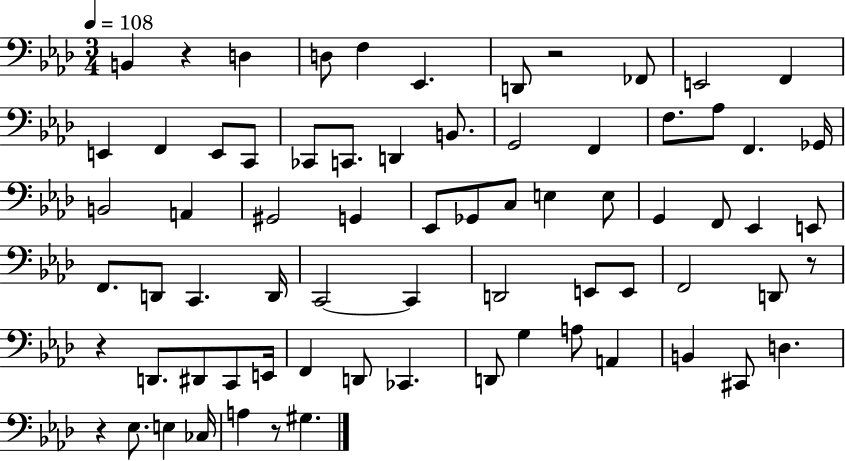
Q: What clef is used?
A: bass